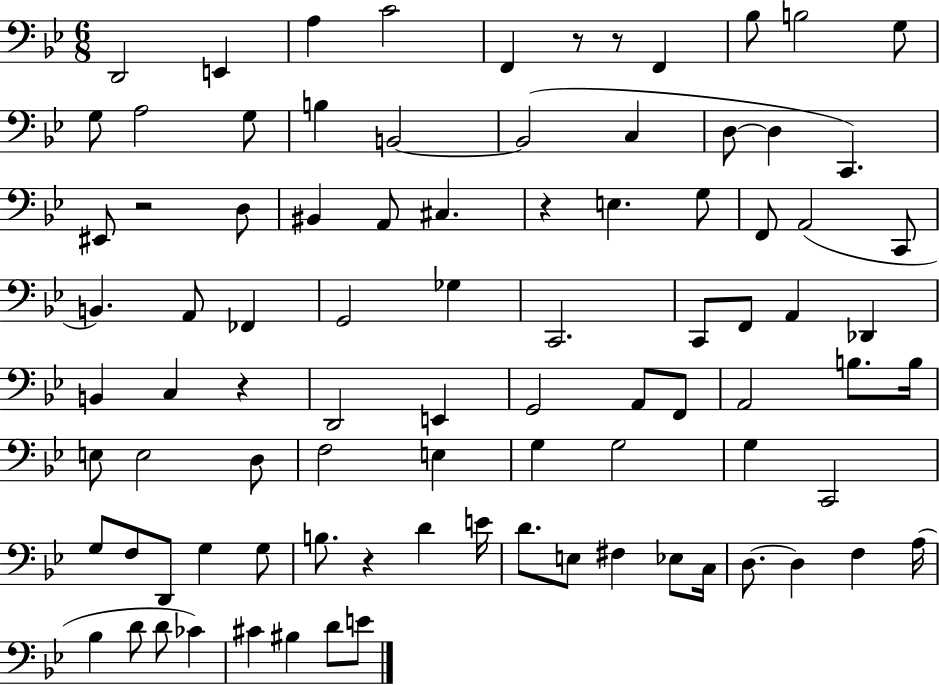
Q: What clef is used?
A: bass